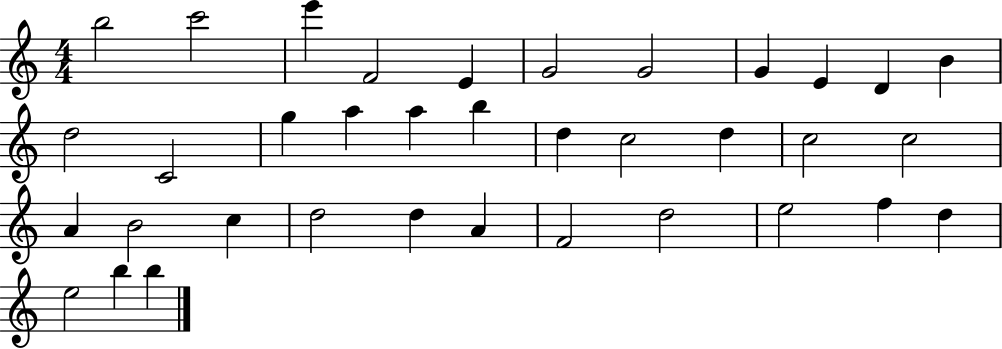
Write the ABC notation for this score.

X:1
T:
M:4/4
L:1/8
K:C
b4 c'4 | e'2 F4 E2 | G4 G4 | G2 E2 D2 B2 |
d4 C4 | g2 a2 a2 b2 | d2 c4 d2 | c4 c4 |
A2 B4 c2 | d4 d2 A2 | F4 d4 | e4 f2 d2 |
e4 b2 b2 |]